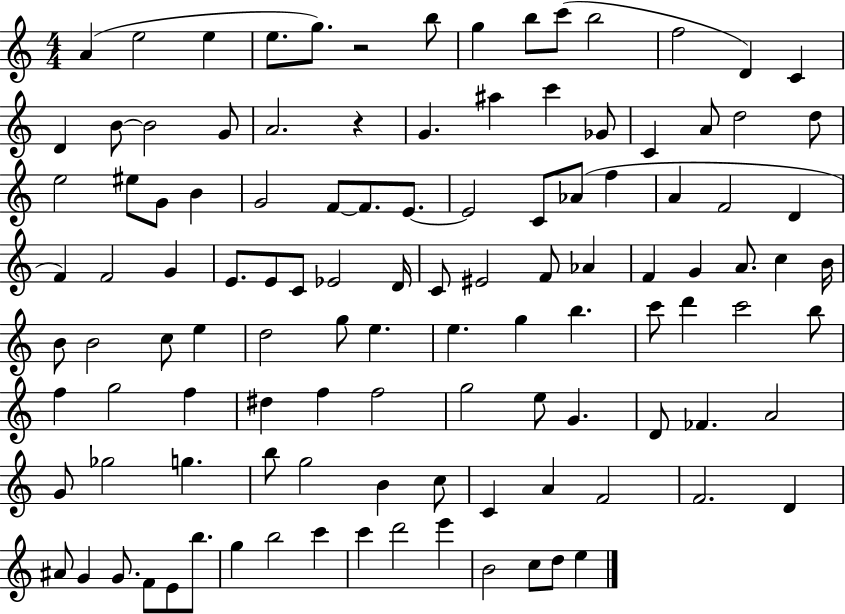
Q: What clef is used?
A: treble